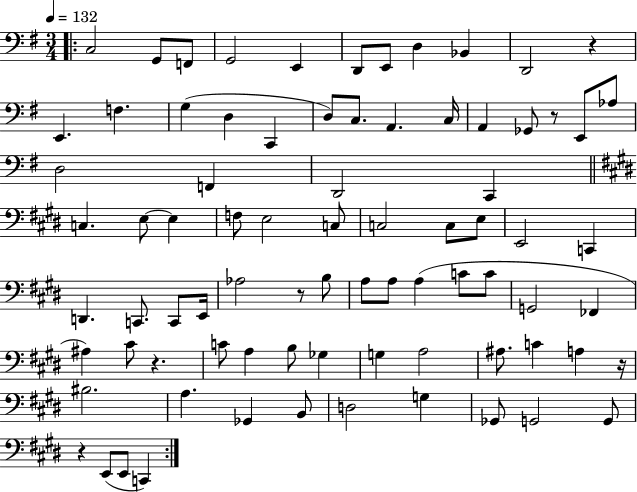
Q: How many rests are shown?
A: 6